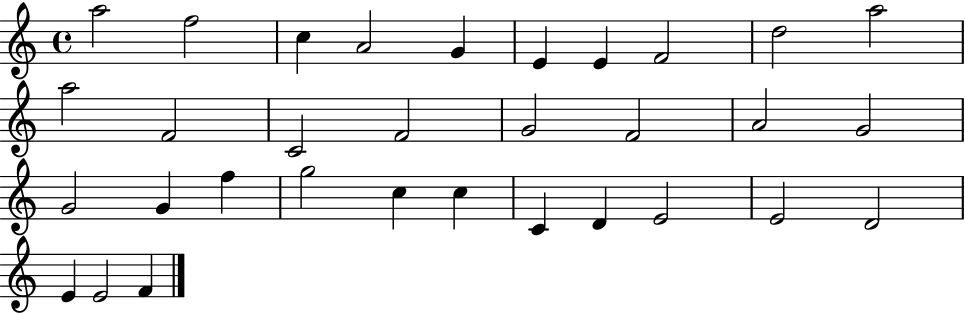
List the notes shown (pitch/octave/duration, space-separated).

A5/h F5/h C5/q A4/h G4/q E4/q E4/q F4/h D5/h A5/h A5/h F4/h C4/h F4/h G4/h F4/h A4/h G4/h G4/h G4/q F5/q G5/h C5/q C5/q C4/q D4/q E4/h E4/h D4/h E4/q E4/h F4/q